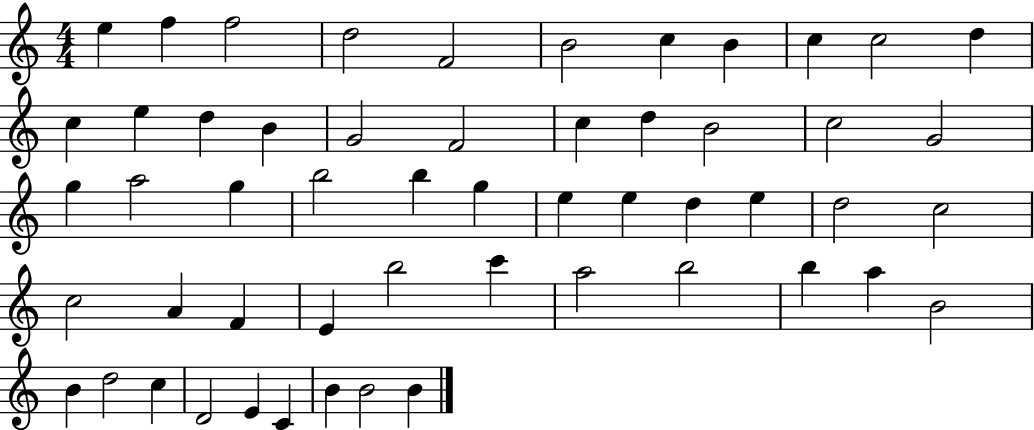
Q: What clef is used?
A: treble